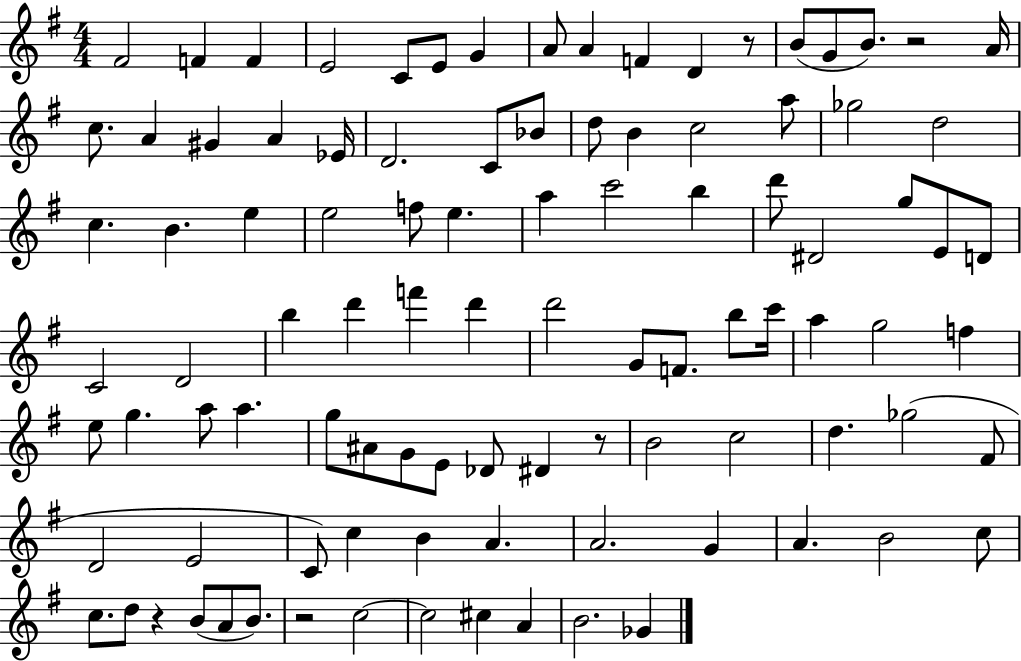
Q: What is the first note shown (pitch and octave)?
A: F#4